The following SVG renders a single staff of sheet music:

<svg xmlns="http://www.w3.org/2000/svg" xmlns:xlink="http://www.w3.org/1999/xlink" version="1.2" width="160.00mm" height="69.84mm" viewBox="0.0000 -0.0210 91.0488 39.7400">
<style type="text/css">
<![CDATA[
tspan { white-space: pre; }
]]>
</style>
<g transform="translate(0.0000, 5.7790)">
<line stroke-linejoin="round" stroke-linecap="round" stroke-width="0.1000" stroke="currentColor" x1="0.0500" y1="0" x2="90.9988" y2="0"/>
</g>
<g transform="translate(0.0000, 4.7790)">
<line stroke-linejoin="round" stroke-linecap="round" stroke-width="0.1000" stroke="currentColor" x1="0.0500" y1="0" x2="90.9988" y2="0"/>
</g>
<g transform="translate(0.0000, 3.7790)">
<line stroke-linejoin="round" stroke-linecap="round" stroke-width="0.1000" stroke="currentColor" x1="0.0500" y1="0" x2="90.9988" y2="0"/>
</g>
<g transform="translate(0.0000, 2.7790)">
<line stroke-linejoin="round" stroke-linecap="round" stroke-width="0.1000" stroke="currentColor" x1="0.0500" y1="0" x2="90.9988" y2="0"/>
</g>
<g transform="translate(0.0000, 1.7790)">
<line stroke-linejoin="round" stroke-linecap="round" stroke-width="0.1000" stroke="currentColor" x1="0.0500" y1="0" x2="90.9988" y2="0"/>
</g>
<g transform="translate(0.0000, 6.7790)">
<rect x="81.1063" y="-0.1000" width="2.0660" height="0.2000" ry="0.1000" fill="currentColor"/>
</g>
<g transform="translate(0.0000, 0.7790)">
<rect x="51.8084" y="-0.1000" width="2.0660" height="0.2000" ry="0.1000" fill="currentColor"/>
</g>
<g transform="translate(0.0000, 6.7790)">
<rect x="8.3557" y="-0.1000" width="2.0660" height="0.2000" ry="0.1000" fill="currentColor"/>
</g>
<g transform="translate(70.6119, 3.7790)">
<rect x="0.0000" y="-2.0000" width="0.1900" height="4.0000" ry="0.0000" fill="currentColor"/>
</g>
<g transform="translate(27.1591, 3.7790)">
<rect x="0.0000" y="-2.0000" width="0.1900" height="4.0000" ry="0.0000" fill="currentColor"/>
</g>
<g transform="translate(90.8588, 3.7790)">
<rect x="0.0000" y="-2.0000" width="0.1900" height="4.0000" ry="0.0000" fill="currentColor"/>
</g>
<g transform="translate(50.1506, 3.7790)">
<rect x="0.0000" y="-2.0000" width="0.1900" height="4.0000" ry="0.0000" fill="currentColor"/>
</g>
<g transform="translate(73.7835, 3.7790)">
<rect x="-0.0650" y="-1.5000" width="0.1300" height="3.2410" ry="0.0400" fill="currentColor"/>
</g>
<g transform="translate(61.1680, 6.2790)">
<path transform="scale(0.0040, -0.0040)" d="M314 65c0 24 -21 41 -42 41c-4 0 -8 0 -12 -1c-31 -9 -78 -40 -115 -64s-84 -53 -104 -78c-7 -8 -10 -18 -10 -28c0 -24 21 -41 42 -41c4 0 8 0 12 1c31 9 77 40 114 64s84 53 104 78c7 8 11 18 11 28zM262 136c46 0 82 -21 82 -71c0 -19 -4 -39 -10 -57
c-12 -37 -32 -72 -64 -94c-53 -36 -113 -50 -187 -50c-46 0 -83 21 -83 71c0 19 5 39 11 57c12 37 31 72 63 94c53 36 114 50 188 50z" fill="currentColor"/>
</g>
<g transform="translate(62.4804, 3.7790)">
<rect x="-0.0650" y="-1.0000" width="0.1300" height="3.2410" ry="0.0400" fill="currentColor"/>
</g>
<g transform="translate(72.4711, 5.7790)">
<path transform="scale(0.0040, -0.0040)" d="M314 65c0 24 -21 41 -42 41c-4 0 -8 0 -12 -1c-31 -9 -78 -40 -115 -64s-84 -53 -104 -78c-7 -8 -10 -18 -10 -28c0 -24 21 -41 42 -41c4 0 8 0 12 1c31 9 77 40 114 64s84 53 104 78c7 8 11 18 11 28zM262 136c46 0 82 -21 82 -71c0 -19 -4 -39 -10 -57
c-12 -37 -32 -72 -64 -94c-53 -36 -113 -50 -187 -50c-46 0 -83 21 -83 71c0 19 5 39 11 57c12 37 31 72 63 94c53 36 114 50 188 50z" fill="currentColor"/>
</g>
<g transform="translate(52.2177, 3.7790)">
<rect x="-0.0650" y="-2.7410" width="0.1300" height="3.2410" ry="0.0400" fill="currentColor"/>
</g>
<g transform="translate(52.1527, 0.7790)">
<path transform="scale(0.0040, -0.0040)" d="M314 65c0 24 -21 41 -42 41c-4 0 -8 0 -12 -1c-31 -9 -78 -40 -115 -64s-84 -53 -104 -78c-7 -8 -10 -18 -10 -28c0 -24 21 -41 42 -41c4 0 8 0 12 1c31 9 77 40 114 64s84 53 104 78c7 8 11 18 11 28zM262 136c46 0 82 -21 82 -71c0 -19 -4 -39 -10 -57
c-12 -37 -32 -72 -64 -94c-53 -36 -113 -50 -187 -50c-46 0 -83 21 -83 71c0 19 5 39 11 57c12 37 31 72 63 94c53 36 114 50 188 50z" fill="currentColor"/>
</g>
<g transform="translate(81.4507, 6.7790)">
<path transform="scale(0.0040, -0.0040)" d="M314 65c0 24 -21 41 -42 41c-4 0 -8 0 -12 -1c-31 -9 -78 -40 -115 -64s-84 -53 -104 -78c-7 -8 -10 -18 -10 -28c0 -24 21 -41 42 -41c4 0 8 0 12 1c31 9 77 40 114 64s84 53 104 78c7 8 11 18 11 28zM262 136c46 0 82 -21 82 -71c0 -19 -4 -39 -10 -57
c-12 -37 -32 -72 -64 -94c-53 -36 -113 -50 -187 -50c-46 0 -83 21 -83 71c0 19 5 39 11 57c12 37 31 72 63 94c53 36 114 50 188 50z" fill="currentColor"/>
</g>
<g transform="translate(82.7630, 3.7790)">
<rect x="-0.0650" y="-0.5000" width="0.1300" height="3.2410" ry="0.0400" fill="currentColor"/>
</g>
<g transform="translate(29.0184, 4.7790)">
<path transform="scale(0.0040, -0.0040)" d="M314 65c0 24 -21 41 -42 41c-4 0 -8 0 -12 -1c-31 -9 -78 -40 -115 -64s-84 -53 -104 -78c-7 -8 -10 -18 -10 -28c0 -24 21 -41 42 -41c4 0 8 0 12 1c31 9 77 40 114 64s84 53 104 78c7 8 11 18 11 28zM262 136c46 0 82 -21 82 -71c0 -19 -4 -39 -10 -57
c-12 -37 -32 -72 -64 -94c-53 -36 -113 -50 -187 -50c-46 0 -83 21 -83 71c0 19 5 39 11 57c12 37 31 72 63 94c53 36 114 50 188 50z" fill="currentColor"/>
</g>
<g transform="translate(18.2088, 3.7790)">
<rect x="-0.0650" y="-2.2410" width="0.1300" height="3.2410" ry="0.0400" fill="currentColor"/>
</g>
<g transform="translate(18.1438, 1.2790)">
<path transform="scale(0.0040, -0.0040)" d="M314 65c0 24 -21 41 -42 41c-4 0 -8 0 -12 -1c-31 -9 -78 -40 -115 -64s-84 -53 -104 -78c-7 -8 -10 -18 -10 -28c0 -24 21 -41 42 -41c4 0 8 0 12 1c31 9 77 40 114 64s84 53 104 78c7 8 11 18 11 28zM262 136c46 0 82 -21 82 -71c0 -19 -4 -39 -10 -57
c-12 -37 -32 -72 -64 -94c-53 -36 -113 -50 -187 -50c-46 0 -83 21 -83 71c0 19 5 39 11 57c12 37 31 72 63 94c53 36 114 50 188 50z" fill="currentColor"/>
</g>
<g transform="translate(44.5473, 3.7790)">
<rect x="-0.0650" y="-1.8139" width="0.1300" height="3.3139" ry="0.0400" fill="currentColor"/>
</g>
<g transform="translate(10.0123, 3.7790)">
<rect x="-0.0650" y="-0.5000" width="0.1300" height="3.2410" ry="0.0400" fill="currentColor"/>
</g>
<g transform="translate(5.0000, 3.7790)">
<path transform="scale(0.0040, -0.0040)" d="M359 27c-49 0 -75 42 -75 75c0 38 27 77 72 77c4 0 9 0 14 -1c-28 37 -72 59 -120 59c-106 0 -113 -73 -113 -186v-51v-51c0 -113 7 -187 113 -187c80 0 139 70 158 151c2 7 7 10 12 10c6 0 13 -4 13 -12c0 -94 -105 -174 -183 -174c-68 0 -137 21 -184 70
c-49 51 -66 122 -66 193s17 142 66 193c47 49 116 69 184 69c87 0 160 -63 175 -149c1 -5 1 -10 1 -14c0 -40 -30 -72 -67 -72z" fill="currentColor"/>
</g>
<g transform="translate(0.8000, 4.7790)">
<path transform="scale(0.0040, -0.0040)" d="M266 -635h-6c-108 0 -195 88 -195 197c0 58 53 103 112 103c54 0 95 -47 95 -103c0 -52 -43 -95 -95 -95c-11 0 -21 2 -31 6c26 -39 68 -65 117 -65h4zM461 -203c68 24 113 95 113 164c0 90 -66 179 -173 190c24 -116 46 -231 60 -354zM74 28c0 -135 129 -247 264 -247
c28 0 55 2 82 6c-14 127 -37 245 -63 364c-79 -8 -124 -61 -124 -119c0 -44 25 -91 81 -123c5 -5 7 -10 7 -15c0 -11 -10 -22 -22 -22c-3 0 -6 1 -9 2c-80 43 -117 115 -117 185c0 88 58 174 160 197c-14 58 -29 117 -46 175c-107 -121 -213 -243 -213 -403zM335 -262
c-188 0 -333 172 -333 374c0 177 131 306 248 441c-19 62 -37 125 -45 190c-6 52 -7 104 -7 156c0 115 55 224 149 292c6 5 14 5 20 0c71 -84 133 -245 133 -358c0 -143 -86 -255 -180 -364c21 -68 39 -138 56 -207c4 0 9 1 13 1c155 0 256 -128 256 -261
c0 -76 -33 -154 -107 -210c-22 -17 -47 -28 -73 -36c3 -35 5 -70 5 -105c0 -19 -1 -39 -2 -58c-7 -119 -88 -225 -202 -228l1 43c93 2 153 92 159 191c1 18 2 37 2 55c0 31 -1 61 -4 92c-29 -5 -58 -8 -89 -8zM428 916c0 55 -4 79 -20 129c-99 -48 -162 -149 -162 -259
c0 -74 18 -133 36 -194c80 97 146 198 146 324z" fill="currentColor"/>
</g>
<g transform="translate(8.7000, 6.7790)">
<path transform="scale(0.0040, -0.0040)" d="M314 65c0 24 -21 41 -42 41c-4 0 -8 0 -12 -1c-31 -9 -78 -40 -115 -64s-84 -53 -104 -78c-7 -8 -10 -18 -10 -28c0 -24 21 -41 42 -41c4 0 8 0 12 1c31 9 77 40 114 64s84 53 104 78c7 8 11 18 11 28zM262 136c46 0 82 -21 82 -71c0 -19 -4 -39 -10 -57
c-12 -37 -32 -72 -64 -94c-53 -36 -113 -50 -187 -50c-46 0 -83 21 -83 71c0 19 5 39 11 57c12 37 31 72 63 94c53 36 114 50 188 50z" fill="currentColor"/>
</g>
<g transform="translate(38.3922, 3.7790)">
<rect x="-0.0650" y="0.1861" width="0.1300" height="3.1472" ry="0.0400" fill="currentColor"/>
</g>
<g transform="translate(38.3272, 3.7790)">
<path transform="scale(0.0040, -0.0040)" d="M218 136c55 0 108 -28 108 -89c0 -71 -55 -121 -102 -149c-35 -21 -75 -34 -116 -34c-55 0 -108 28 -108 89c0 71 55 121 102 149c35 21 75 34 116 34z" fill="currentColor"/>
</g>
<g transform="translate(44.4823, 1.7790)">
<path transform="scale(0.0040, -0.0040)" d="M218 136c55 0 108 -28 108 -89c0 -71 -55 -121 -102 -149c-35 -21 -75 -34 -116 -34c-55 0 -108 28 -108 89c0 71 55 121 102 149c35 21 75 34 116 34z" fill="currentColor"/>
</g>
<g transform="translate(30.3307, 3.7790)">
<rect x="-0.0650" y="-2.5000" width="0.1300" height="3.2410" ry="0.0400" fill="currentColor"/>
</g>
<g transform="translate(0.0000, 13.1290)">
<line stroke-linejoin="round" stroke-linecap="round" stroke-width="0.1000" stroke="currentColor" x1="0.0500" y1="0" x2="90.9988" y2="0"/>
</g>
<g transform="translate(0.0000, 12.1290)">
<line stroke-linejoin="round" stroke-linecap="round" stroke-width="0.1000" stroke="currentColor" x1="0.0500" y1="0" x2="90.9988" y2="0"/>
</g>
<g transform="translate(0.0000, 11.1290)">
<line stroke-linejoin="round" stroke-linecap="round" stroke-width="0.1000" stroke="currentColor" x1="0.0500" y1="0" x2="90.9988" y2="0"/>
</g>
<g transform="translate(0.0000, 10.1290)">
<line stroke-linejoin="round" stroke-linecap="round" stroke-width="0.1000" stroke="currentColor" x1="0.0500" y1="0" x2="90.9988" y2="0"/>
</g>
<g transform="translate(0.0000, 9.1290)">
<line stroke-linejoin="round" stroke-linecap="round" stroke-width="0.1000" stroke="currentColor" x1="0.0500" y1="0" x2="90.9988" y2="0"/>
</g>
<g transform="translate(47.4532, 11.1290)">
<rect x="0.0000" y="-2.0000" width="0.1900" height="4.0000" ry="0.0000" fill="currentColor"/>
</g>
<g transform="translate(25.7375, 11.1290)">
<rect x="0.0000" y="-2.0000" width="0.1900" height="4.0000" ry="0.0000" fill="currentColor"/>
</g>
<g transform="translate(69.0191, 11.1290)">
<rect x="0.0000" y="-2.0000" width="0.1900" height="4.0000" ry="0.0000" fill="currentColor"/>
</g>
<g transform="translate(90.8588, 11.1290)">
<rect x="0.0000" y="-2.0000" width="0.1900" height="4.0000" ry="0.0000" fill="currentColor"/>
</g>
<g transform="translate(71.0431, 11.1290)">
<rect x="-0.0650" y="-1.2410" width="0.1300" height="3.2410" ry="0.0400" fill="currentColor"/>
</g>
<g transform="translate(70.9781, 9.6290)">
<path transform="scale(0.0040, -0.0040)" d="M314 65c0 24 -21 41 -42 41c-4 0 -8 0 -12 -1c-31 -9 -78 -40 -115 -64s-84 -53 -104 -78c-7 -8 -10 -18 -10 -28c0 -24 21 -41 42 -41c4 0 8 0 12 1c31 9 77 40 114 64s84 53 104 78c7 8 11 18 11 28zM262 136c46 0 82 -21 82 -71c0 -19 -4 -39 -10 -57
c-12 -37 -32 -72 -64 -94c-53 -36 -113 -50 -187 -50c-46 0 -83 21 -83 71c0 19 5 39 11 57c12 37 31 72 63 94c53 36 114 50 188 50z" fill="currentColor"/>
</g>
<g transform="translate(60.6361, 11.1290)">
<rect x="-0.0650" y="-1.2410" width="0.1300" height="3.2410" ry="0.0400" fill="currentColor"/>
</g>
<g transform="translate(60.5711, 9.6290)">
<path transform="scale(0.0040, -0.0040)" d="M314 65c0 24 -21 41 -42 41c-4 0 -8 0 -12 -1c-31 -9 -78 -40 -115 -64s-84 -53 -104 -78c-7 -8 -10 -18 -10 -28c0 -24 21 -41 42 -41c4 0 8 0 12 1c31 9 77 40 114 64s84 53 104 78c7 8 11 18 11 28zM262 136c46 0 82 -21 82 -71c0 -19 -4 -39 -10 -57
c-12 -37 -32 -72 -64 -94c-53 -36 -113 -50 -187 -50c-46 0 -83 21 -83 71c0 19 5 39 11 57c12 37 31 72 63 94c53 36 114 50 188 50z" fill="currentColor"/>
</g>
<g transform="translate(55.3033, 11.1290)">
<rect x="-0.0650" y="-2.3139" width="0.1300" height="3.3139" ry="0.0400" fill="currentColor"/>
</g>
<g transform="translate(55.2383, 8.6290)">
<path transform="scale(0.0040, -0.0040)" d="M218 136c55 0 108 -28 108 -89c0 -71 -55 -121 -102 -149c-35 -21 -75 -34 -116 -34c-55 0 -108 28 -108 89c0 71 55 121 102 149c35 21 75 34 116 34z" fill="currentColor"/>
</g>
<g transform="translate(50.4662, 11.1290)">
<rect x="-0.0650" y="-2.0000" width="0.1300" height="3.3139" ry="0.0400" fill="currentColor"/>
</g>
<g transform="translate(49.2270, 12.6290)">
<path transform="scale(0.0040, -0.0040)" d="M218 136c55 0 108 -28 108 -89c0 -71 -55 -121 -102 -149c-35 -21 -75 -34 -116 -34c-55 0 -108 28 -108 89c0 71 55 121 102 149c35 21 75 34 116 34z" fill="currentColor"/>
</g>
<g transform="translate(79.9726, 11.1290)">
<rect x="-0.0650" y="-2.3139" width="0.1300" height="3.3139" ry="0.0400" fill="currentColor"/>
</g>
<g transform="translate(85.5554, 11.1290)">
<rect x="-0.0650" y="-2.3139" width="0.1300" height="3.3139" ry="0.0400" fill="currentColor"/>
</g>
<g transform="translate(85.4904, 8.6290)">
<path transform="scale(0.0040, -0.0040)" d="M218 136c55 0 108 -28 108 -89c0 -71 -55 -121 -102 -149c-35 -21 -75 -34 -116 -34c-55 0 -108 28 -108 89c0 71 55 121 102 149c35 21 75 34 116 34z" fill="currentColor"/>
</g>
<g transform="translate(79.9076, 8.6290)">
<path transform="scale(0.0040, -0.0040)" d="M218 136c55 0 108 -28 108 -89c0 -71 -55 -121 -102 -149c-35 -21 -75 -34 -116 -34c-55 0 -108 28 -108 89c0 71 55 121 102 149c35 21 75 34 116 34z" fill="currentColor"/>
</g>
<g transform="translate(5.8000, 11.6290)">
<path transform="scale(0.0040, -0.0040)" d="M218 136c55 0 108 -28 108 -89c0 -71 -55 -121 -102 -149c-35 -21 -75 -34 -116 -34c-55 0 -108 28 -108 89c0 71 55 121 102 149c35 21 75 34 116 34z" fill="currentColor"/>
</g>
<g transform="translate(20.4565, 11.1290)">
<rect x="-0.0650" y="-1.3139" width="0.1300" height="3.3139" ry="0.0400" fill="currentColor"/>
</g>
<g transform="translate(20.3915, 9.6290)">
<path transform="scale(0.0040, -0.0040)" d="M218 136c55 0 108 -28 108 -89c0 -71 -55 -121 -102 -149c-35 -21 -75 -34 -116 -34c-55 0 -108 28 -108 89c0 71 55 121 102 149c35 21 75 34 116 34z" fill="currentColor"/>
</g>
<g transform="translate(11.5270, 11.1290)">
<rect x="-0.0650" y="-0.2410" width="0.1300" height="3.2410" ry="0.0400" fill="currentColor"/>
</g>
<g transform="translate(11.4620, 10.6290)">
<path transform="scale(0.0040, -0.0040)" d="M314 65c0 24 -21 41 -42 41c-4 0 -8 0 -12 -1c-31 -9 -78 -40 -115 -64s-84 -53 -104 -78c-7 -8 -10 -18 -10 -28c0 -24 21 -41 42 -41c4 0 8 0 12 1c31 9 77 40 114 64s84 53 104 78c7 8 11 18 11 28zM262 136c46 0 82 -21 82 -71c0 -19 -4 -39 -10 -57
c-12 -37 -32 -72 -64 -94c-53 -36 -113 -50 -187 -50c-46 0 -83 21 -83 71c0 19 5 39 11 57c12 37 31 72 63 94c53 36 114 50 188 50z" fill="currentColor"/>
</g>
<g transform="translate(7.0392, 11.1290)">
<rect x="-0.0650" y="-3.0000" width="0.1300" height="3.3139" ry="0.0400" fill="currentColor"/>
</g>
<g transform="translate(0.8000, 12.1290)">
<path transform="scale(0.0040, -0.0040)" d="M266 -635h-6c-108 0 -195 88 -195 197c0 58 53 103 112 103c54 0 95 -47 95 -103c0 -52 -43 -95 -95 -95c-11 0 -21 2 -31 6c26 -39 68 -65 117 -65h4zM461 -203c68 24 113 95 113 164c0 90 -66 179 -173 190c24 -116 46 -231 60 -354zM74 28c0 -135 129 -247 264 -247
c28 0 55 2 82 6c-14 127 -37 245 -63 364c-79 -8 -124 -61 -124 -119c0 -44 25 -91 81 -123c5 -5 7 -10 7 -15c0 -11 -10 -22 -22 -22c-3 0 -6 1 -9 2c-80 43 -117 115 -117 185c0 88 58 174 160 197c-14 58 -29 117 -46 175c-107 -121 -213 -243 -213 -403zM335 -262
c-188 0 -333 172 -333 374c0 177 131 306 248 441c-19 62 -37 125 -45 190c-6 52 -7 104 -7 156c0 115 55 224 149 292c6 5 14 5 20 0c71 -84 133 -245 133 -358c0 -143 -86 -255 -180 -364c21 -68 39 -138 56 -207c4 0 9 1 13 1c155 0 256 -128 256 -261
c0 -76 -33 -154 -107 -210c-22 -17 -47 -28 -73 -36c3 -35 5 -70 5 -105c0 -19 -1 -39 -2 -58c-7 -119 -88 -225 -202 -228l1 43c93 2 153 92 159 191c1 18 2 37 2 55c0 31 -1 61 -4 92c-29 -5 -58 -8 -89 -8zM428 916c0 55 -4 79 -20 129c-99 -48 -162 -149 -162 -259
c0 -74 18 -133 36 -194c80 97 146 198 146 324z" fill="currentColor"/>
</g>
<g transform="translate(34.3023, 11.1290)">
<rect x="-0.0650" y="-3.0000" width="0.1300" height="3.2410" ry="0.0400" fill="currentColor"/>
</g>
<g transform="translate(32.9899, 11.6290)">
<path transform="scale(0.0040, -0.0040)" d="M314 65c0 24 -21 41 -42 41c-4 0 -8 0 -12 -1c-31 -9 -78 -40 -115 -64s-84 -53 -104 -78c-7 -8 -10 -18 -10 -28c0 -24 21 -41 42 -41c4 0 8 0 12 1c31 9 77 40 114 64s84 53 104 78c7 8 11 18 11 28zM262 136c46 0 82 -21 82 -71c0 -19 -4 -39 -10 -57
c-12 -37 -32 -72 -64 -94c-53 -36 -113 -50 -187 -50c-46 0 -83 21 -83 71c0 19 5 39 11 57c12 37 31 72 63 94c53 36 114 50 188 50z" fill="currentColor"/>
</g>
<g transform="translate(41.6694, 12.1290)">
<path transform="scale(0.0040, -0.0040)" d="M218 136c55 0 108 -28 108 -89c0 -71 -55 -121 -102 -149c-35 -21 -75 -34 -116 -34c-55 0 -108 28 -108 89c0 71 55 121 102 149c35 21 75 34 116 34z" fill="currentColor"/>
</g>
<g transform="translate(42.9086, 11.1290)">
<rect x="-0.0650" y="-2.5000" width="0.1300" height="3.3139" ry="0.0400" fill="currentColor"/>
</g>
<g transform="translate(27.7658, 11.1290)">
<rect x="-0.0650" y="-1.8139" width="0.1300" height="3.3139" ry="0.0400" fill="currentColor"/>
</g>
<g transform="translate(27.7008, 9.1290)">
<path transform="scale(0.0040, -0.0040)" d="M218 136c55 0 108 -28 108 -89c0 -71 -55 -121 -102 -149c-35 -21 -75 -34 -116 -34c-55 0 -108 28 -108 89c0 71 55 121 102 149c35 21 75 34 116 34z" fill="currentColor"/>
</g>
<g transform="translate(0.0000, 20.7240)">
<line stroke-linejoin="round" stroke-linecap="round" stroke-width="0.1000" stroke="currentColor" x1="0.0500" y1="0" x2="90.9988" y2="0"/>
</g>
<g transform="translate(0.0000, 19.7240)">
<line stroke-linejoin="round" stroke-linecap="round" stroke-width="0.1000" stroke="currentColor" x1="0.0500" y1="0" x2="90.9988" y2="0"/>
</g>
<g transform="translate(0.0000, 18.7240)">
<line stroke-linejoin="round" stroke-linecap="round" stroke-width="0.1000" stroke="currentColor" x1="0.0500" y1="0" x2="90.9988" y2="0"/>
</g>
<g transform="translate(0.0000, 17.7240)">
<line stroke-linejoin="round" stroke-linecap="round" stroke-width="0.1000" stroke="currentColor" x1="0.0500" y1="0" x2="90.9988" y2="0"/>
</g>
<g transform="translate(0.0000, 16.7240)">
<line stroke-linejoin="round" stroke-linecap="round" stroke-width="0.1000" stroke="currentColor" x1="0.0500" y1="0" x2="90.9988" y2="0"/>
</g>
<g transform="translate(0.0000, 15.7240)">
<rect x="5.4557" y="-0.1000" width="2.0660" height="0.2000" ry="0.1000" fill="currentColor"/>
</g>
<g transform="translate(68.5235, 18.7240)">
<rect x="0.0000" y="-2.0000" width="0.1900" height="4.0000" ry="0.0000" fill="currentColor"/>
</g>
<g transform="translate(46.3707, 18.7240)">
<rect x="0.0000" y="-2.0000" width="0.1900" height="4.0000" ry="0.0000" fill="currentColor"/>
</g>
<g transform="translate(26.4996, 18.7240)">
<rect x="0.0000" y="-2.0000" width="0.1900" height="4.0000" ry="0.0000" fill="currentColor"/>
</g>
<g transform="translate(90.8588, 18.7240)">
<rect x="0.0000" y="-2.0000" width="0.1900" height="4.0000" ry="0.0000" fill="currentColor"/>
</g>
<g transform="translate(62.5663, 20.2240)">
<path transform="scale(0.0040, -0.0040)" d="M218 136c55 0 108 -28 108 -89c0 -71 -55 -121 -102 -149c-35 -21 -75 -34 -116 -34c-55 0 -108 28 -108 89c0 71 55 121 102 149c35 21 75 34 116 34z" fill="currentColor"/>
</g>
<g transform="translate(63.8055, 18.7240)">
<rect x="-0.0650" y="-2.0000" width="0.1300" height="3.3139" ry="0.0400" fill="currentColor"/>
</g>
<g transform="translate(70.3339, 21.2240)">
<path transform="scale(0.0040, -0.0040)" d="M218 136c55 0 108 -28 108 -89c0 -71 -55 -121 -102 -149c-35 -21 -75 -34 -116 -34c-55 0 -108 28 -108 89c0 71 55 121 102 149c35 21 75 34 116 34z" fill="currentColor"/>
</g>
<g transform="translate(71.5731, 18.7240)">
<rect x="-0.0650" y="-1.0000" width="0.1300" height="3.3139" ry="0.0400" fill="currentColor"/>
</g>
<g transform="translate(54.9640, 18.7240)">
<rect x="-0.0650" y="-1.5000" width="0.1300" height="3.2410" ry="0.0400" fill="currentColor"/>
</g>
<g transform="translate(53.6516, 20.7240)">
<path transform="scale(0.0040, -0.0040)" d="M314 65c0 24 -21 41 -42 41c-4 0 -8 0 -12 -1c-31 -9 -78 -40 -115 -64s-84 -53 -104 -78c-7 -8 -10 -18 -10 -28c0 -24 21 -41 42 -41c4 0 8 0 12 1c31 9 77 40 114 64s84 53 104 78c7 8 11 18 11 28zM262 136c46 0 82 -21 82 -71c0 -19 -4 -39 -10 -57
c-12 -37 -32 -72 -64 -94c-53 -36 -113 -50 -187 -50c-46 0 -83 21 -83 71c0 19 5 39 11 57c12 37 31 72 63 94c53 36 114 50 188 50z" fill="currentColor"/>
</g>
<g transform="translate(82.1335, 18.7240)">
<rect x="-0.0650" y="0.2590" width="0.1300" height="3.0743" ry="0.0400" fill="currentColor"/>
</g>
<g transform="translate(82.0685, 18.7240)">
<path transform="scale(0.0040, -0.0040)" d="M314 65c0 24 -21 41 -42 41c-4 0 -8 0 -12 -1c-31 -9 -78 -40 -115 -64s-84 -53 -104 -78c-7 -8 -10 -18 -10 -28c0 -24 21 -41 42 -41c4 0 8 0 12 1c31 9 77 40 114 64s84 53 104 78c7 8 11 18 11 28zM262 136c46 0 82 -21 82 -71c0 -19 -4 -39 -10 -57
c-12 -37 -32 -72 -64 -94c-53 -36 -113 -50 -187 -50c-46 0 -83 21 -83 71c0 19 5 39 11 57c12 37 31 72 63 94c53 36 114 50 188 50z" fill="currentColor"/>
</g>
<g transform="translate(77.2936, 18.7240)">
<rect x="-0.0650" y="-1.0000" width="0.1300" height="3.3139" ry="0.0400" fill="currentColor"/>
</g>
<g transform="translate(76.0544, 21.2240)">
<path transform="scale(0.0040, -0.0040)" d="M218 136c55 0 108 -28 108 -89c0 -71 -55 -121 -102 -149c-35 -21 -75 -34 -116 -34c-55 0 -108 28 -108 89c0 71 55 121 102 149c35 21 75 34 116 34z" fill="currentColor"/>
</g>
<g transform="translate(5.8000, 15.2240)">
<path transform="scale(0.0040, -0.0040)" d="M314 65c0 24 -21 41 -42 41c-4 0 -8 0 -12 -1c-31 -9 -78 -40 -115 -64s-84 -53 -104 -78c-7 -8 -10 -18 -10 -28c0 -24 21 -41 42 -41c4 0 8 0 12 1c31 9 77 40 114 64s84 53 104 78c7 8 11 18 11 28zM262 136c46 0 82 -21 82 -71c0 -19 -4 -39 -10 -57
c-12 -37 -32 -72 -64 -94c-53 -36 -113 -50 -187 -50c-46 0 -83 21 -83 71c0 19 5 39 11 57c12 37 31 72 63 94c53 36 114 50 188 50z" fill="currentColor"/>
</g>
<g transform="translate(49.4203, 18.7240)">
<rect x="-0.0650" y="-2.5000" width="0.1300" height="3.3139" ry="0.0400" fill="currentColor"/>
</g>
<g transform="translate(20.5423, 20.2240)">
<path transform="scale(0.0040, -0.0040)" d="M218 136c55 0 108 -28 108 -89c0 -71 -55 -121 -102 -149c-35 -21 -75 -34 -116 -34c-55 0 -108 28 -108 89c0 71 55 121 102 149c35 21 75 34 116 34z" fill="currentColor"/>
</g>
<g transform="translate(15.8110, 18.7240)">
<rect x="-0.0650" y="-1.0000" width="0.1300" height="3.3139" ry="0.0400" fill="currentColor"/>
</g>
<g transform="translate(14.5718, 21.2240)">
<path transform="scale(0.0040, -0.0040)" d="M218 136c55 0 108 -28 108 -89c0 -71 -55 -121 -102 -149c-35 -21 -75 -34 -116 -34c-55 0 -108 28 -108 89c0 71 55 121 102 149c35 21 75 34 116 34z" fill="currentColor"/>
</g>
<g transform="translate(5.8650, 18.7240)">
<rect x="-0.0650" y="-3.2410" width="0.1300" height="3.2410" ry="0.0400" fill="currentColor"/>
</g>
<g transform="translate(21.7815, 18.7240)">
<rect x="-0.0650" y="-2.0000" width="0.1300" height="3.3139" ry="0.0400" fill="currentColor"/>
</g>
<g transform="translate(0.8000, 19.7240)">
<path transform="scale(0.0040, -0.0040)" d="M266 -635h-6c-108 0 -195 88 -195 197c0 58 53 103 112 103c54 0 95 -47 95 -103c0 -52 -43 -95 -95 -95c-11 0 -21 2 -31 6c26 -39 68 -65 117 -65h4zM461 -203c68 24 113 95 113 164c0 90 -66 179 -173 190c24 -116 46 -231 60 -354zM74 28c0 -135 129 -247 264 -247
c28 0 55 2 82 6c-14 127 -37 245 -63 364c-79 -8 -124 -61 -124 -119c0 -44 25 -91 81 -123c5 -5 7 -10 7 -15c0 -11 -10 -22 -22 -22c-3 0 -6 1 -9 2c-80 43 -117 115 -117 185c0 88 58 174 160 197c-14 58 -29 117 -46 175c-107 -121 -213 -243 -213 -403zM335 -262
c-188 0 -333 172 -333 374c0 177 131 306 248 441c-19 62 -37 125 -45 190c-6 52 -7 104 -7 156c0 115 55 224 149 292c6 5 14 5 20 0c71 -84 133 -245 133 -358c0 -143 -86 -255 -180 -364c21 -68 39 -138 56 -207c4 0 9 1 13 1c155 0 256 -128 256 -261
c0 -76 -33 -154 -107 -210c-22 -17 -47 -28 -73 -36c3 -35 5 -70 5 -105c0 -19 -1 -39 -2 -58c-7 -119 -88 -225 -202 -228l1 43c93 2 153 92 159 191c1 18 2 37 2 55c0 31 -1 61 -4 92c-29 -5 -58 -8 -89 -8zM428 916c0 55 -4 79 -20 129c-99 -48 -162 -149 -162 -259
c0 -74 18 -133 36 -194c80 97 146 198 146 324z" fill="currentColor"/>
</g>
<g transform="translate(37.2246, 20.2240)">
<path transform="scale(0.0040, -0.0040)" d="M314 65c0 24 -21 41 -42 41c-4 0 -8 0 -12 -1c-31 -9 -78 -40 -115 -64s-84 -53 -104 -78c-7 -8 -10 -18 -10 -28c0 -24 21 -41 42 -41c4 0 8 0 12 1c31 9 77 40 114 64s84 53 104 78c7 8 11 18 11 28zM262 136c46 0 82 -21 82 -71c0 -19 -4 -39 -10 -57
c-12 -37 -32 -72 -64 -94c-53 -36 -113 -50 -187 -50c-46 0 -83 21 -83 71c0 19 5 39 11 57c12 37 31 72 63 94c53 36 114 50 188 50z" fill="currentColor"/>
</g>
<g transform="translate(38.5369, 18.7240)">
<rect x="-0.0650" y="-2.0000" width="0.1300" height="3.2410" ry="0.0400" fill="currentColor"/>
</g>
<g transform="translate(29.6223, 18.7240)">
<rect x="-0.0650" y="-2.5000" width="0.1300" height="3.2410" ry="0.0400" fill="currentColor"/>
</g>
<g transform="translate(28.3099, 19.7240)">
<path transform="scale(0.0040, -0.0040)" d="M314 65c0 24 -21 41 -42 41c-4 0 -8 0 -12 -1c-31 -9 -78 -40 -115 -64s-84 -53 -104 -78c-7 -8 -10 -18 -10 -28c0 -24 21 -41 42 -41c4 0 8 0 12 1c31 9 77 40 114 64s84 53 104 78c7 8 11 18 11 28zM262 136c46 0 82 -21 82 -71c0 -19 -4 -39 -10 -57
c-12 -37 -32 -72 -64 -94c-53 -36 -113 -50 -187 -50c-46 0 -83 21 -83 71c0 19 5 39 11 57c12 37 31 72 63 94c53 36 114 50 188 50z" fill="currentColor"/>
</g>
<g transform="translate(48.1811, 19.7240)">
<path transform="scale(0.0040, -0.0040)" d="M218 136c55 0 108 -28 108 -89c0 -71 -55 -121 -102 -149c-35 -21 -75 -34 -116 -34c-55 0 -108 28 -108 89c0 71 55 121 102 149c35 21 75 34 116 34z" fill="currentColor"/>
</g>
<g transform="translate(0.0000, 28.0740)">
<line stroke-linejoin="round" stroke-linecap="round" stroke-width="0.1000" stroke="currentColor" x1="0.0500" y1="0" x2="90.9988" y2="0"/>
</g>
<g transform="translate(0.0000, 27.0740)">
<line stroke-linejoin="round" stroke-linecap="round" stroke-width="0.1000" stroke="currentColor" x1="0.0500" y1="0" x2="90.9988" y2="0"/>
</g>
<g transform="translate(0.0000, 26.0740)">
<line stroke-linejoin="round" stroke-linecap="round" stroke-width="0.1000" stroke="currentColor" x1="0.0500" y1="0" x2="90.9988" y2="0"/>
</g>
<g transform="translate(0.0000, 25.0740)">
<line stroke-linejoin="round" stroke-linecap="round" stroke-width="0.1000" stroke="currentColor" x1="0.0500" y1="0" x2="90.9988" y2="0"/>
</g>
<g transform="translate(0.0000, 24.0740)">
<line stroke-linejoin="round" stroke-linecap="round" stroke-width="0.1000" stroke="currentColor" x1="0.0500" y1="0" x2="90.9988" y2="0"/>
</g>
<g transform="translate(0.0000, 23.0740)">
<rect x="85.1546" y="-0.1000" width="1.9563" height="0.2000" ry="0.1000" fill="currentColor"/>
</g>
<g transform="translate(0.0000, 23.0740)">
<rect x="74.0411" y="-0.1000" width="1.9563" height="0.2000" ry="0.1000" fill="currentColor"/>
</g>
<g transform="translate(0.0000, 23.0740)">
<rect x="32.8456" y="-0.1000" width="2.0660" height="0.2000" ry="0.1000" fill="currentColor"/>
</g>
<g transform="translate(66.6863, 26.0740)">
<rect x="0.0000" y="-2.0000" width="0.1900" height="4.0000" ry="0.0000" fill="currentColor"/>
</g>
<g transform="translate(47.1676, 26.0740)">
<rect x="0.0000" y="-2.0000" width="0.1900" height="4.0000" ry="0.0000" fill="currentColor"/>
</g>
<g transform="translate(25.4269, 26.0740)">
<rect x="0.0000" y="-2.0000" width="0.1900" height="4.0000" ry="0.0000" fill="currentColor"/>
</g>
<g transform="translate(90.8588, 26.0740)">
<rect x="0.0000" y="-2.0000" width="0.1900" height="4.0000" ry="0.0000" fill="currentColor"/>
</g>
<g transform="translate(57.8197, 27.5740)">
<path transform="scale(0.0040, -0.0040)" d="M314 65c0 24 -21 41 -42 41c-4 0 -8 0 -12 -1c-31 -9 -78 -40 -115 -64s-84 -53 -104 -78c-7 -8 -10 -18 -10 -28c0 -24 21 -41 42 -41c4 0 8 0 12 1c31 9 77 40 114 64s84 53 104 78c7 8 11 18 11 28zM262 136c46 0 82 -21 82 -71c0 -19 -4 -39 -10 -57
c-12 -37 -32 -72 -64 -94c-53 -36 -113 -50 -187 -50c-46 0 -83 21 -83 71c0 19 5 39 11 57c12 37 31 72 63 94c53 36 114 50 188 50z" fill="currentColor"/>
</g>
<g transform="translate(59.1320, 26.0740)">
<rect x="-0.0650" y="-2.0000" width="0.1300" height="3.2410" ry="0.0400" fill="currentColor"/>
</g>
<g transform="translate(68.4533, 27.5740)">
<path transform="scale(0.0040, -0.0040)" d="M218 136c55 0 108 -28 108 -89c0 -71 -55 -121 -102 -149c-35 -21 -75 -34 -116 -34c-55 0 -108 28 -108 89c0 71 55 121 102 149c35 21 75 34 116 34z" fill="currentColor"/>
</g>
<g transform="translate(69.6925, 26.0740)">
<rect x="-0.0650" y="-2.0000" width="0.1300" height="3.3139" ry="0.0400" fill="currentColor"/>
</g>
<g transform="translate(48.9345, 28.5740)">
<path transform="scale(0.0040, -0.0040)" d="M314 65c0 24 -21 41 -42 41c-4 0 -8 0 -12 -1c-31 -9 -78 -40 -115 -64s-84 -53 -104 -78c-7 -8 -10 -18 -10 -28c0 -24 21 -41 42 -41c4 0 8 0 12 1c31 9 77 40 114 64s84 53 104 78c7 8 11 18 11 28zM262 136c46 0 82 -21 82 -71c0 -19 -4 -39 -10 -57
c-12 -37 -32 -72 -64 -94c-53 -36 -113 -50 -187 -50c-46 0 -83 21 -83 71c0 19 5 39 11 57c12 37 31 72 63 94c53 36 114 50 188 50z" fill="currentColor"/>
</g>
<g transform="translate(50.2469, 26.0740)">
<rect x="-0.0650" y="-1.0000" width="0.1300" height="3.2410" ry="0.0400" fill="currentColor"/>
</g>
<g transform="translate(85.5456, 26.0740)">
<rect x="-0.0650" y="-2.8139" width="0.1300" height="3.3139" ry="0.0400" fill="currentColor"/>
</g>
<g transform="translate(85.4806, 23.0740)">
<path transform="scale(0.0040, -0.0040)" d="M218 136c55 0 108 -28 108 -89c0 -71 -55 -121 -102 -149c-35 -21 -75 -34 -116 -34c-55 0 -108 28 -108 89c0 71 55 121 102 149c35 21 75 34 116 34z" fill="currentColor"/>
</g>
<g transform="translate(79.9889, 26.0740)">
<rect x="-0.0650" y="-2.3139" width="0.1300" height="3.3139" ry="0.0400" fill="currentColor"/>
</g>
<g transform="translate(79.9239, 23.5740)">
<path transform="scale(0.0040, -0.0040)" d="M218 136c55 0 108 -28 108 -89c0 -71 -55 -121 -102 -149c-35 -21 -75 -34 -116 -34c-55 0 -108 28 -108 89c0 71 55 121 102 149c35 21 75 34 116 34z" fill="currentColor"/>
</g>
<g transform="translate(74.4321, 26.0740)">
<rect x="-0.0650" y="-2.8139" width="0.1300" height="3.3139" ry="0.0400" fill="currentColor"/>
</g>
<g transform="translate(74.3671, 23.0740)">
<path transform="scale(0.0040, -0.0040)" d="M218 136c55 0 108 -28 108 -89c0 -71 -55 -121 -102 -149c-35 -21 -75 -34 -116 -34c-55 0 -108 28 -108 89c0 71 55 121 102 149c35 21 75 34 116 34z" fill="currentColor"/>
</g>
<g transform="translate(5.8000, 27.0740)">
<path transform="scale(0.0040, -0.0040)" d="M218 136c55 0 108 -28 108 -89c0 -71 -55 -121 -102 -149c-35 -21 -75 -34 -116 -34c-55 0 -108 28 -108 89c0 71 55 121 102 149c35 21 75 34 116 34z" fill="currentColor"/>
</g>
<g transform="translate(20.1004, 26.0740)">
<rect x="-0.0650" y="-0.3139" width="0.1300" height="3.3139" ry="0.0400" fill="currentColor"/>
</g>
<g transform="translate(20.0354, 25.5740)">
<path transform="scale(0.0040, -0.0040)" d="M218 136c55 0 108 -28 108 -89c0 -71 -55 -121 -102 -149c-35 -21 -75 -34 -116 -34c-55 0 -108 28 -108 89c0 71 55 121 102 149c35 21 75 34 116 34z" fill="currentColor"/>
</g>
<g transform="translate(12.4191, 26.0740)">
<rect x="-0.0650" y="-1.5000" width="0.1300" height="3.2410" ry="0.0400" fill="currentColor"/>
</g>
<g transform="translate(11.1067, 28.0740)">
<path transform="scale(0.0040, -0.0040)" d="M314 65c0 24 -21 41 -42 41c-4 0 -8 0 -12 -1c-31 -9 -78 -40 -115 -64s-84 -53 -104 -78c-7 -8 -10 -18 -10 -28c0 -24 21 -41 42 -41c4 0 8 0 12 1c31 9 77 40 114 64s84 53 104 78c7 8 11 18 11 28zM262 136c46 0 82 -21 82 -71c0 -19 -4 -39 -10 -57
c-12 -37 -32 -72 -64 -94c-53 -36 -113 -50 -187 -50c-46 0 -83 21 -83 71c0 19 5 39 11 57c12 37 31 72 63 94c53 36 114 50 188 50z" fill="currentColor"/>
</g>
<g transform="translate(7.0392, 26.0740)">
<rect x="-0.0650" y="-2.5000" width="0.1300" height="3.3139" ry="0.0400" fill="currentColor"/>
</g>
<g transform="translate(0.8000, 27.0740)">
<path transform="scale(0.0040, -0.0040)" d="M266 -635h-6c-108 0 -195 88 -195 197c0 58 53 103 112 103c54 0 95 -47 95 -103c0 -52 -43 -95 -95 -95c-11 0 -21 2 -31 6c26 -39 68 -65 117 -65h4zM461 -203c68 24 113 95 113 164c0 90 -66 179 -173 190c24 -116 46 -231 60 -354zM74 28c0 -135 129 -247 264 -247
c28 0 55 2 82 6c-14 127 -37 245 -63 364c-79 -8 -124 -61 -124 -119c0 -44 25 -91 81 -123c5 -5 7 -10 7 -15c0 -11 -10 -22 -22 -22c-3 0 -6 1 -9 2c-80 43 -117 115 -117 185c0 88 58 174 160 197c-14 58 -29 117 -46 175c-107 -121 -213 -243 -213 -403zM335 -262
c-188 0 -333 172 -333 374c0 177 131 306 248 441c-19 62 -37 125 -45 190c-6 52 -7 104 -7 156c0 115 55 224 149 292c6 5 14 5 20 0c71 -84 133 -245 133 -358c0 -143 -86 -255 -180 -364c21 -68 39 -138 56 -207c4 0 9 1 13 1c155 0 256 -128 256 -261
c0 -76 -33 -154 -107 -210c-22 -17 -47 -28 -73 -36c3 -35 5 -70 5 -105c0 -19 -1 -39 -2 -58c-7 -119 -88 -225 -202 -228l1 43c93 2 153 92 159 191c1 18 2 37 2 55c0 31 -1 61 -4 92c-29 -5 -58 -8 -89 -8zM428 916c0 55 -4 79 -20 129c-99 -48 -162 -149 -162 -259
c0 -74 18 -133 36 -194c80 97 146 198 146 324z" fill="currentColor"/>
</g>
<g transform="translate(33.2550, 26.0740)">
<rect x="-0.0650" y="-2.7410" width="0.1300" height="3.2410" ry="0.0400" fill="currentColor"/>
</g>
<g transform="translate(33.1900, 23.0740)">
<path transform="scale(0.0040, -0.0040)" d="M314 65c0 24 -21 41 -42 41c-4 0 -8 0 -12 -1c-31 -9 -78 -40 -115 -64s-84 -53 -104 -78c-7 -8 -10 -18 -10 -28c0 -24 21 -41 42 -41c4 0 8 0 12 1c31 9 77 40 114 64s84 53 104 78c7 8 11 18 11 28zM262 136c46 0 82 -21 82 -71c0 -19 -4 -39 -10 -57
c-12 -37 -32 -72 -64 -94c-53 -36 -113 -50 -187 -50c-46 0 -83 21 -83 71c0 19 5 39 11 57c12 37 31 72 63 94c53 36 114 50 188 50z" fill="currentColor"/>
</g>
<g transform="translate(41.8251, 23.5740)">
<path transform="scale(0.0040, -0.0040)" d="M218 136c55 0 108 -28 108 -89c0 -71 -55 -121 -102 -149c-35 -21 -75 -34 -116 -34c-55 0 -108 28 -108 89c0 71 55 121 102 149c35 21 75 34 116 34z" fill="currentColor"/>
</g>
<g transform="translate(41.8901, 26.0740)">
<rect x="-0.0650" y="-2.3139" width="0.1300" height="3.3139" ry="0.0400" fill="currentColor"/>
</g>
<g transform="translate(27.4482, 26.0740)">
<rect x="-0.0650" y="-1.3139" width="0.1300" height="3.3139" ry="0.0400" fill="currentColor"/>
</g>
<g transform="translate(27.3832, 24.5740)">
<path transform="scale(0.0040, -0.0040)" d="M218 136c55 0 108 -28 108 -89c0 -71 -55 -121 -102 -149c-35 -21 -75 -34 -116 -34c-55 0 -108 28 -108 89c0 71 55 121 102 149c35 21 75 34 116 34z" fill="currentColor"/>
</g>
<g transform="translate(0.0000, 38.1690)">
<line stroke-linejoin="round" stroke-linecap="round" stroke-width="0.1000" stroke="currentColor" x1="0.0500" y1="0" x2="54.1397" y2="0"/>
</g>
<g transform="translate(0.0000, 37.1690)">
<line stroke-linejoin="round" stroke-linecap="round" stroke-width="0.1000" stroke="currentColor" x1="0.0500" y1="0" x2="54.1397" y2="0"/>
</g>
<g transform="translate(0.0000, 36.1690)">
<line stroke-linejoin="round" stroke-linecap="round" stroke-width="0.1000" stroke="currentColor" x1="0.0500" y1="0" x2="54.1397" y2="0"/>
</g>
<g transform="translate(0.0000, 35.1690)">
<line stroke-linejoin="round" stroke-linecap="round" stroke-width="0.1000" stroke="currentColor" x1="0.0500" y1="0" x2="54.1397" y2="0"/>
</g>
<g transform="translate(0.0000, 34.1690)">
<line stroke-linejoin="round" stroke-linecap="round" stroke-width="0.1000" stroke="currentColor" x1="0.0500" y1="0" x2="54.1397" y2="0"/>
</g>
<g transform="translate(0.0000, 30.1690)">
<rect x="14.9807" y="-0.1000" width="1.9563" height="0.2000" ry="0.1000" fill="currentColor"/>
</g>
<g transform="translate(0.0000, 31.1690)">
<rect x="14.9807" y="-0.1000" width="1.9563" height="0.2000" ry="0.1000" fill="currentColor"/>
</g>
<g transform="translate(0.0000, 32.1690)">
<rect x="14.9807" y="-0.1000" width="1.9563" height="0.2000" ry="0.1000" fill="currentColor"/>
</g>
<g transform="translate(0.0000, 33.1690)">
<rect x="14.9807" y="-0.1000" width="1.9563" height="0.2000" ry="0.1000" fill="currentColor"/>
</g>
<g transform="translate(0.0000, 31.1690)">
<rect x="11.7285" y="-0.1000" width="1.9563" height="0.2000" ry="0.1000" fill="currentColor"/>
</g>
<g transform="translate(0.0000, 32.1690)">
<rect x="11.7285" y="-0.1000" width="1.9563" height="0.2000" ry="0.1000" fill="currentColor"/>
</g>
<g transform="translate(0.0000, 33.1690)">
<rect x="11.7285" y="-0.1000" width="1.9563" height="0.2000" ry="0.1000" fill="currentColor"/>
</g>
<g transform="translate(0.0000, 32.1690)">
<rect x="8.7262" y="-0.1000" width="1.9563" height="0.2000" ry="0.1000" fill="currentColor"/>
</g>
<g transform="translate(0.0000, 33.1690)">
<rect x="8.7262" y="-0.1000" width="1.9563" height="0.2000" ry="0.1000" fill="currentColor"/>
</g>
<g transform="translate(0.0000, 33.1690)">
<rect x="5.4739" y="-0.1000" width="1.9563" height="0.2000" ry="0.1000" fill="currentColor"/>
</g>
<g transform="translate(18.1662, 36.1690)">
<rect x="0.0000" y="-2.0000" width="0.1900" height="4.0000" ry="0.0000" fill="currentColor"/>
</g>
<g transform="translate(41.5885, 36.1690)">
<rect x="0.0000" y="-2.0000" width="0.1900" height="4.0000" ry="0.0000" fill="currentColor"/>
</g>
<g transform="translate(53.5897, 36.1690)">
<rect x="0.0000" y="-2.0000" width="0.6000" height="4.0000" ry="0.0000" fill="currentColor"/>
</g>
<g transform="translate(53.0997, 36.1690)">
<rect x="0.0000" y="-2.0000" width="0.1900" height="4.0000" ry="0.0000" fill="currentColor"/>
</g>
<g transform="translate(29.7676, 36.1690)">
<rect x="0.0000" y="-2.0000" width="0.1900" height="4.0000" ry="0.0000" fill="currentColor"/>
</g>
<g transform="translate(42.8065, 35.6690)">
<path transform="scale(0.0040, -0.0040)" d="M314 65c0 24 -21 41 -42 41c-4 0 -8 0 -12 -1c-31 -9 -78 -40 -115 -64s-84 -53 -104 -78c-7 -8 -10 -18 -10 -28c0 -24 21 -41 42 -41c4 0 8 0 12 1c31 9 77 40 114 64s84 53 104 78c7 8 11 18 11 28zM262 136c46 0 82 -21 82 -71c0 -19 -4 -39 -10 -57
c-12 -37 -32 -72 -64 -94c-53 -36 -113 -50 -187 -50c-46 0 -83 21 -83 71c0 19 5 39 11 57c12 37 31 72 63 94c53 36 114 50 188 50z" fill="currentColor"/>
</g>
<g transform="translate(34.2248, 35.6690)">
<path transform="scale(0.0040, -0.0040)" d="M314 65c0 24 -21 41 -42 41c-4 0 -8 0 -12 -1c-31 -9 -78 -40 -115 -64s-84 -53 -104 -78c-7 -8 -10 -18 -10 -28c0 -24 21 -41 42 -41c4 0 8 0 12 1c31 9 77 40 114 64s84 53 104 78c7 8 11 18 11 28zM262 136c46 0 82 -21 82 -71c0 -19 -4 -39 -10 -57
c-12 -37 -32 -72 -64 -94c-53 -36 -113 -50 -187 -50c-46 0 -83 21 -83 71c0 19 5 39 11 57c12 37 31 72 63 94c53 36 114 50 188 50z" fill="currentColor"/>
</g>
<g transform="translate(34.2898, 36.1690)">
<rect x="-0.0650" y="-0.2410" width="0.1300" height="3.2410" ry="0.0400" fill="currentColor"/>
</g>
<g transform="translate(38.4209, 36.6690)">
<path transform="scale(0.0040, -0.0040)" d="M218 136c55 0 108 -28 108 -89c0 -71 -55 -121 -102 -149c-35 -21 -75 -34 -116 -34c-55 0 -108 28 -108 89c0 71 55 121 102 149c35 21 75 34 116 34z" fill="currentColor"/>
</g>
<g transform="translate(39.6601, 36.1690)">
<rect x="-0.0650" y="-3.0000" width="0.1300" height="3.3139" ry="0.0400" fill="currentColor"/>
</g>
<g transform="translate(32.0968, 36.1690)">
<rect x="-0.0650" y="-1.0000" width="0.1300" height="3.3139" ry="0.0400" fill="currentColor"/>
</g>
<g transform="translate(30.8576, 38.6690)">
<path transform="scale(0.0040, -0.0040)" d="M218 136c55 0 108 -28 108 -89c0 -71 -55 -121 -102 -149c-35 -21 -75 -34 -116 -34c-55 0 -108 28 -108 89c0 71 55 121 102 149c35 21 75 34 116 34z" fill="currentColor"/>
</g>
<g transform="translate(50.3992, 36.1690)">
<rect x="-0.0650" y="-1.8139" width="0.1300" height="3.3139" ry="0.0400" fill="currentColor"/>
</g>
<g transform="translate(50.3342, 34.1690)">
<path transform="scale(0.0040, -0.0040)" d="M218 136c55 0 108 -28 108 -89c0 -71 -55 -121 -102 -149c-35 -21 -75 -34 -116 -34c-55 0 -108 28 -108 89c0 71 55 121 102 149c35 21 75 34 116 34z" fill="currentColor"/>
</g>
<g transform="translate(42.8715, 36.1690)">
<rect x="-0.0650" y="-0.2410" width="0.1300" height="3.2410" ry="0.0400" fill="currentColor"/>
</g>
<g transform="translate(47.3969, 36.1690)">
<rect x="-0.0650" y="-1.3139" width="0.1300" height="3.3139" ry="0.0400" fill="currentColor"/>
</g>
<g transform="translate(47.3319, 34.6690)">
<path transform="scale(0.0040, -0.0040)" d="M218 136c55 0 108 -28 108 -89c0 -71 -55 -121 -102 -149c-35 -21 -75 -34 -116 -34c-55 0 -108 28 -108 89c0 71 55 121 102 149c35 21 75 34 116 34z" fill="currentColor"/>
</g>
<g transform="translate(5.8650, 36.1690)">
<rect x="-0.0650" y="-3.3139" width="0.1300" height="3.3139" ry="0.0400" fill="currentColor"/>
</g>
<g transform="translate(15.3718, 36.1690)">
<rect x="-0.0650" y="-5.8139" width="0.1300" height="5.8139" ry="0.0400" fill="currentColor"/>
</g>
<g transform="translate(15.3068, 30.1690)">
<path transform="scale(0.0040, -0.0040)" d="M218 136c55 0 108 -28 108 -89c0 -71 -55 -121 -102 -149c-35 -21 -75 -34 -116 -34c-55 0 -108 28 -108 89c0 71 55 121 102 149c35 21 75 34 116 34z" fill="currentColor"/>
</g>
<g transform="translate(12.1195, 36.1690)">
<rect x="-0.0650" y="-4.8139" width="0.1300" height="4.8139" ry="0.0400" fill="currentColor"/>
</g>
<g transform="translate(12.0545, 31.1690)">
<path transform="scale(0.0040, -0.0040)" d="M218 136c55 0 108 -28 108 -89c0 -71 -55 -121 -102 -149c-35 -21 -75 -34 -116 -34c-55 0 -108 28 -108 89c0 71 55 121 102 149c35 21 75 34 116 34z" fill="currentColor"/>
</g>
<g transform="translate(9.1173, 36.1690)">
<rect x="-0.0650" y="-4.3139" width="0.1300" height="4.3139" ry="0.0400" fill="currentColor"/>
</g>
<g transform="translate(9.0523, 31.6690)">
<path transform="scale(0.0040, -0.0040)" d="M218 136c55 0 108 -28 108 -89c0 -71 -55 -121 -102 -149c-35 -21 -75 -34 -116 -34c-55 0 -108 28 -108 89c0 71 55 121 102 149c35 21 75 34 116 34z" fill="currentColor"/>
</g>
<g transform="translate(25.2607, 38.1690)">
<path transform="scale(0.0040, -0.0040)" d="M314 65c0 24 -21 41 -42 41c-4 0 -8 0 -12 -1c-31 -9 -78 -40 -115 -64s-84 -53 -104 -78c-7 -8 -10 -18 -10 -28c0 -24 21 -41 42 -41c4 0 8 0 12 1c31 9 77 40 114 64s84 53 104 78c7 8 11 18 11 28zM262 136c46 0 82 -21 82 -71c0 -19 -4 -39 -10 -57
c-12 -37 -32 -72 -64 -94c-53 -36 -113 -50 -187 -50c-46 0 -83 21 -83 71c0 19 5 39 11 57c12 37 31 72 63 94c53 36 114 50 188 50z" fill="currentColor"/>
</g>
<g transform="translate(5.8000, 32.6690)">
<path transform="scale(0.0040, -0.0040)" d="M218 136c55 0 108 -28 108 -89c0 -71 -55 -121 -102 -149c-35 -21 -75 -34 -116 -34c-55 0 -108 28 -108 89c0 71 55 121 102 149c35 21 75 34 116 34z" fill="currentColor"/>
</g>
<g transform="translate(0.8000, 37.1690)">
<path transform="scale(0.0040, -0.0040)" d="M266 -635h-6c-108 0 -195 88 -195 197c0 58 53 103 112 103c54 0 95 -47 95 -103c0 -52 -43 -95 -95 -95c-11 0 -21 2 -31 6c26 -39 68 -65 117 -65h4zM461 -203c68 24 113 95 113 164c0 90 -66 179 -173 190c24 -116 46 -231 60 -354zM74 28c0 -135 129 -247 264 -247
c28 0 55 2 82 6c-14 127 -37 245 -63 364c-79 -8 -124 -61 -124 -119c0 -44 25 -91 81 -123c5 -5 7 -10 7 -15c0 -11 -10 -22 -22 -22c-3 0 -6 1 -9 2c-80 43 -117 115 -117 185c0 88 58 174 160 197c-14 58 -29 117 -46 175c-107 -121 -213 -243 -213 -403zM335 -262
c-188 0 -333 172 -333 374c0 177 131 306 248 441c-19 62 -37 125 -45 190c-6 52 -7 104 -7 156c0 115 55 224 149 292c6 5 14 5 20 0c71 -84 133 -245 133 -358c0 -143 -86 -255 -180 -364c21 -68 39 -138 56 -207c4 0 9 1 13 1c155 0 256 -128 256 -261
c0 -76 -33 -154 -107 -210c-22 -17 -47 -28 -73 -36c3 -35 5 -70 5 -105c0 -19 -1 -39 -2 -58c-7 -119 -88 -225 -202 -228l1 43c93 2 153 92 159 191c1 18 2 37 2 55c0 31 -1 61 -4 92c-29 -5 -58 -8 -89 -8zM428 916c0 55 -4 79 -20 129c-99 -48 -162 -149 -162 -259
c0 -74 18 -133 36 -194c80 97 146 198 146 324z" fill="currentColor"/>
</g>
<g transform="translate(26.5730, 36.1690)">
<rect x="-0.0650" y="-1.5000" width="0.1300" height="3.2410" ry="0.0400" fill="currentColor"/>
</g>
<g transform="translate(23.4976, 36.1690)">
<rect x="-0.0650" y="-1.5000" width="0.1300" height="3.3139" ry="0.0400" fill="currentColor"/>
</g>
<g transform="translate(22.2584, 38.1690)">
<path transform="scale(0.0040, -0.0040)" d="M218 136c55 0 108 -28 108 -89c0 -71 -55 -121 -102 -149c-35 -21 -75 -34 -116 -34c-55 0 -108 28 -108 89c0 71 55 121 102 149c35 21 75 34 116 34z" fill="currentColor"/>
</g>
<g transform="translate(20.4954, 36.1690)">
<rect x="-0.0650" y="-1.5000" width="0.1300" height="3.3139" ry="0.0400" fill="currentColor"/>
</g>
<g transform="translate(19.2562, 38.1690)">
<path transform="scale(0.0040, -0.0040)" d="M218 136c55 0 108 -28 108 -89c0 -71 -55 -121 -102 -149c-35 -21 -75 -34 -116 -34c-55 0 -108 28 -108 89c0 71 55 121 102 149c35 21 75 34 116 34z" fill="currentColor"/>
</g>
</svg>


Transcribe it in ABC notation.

X:1
T:
M:C
L:1/8
K:C
C4 g4 | G4 B2 f2 | a4 D4 | E4 C4 |
A2 c4 e2 | f2 A4 G2 | F2 g2 e4 | e4 g2 g2 |
b4 D2 F2 | G4 F4 | G2 E4 F2 | D2 D2 B4 |
G2 E4 c2 | e2 a4 g2 | D4 F4 | F2 a2 g2 a2 |
b2 d'2 e'2 g'2 | E2 E2 E4 | D2 c4 A2 | c4 e2 f2 |]